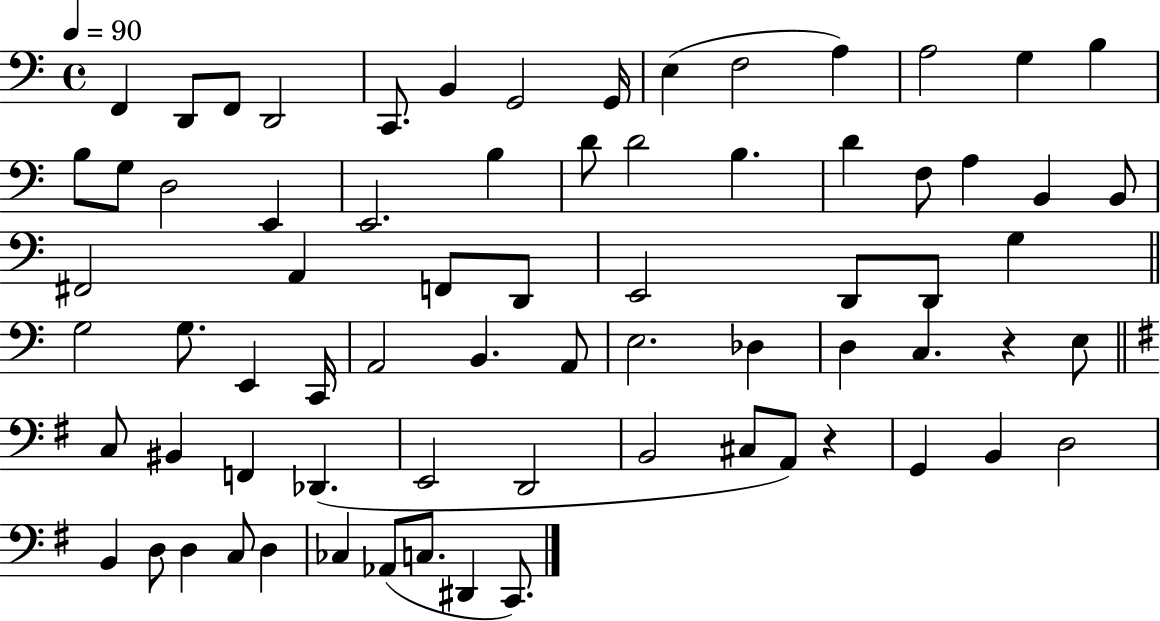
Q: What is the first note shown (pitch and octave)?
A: F2